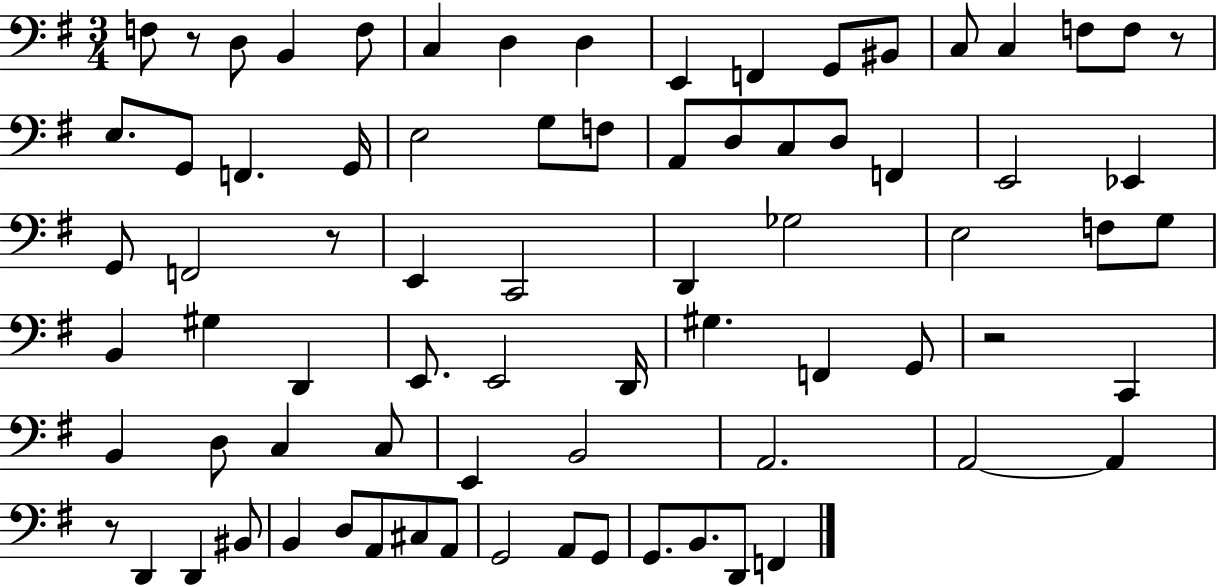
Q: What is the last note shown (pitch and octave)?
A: F2